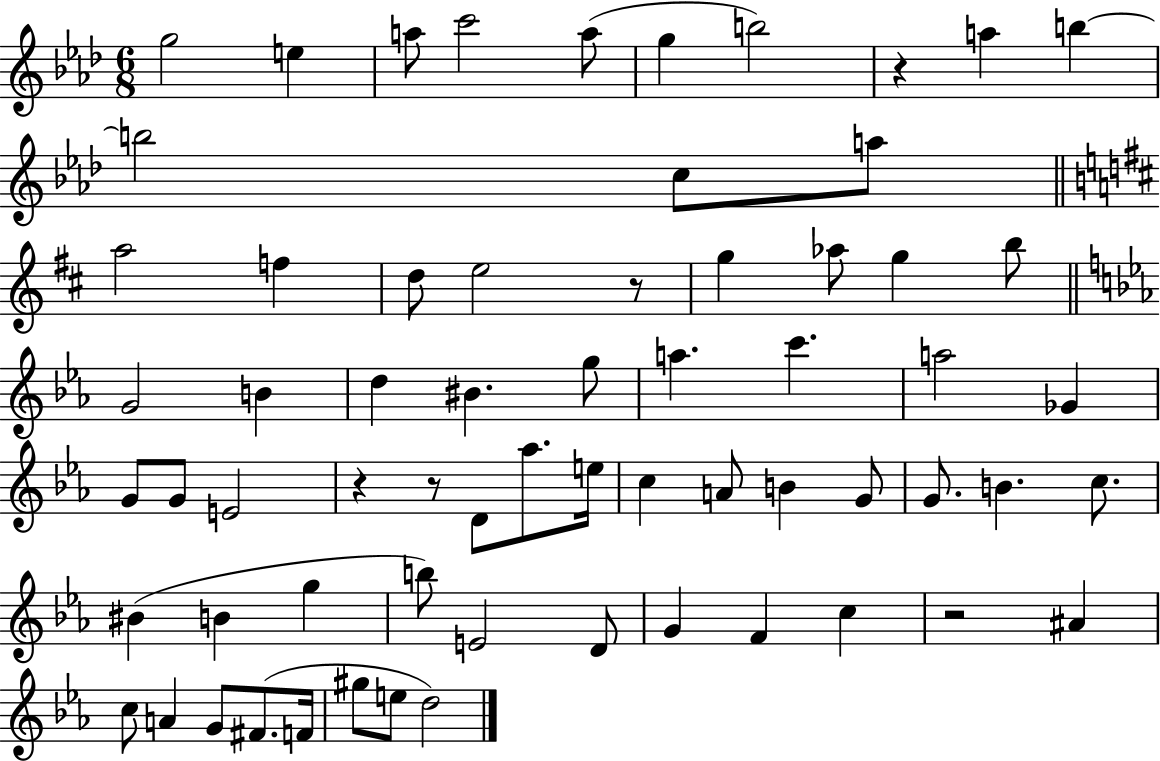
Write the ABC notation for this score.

X:1
T:
M:6/8
L:1/8
K:Ab
g4 =e2 | =a c'4 (=a | g2 =b4) | z2 =a2 =b2- |
=b4 c =a ||
K:D
a4 =f2 | d e4 z | g2 _a g2 b ||
K:Cm
G4 =B2 | d2 ^B3 g | =a3 c'3 | =a4 _G2 |
G G =E4 | z2 z D a3/2 =e/2 | c2 =A =B2 G | G3/2 =B3 c3/2 |
(^B2 =B2 g2 | =b) =E4 D | G2 F2 c2 | z4 ^A2 |
c =A2 G (^F3/2 =F/2 | ^g =e d4) |]